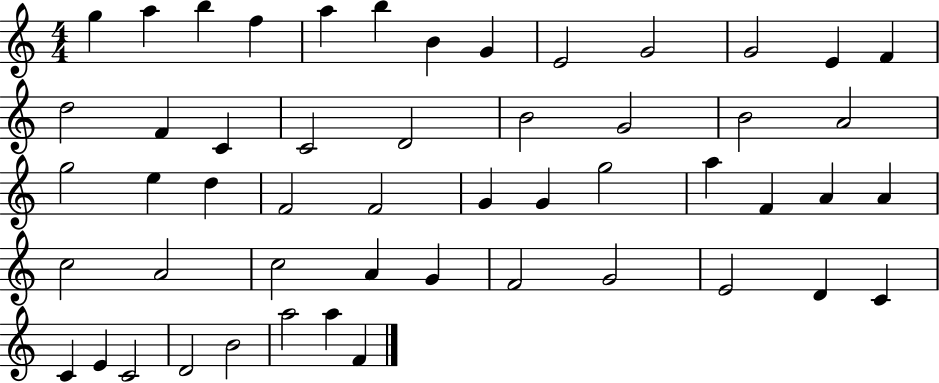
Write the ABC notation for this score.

X:1
T:
M:4/4
L:1/8
K:C
g2 a2 b2 f2 | a2 b2 B2 G2 | E4 G4 | G4 E2 F2 |
d4 F2 C2 | C4 D4 | B4 G4 | B4 A4 |
g4 e2 d2 | F4 F4 | G2 G2 g4 | a2 F2 A2 A2 |
c4 A4 | c4 A2 G2 | F4 G4 | E4 D2 C2 |
C2 E2 C4 | D4 B4 | a4 a2 F2 |]